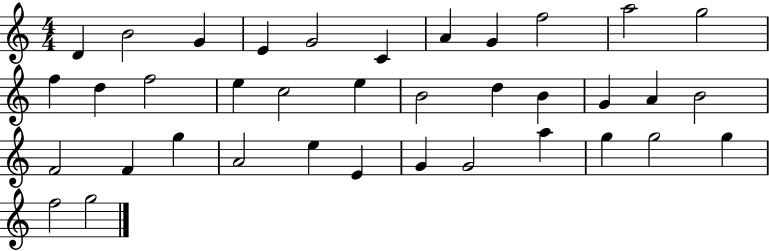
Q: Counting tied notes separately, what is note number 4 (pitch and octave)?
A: E4